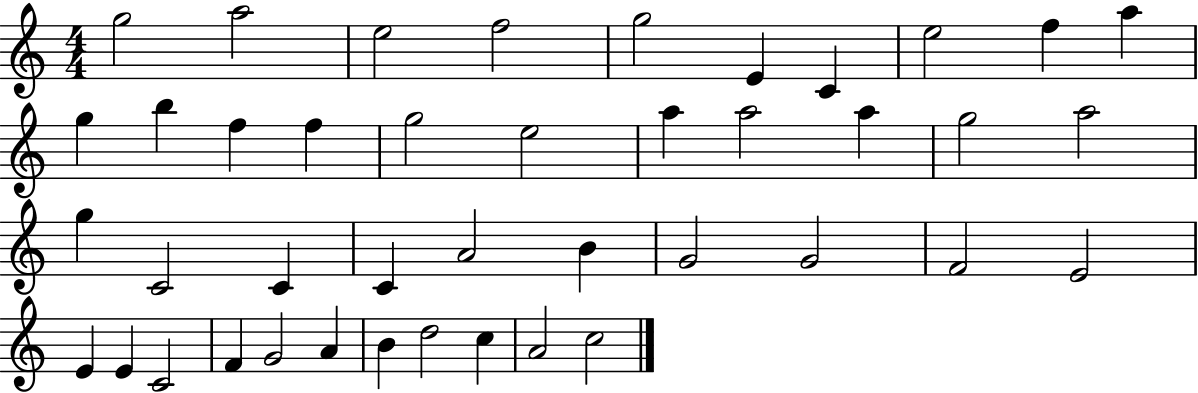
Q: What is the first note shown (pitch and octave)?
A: G5